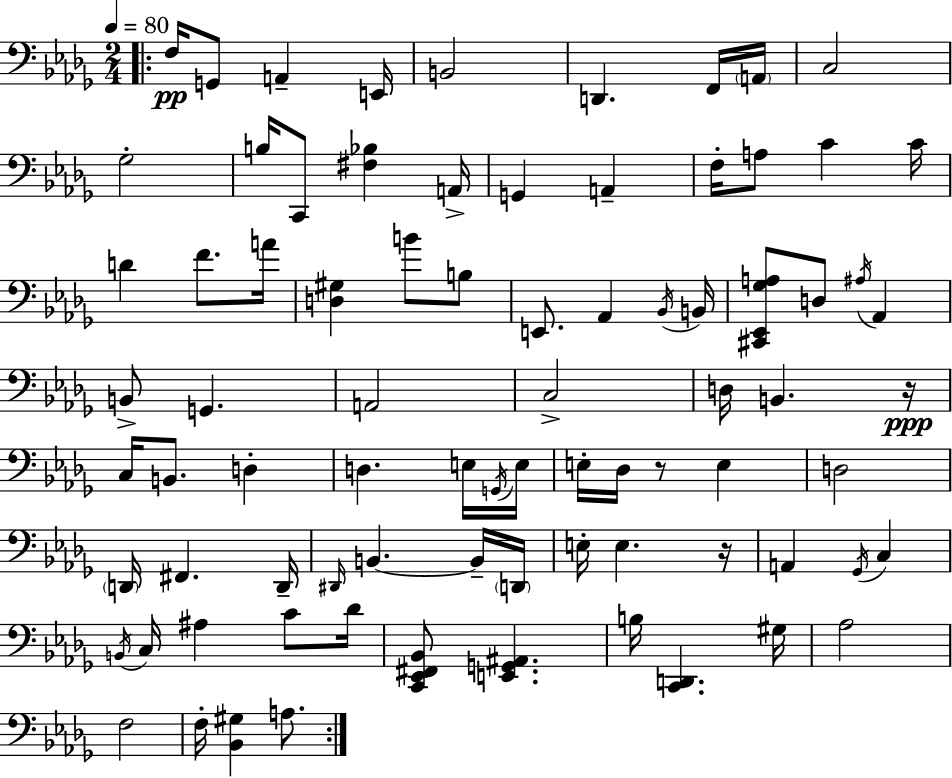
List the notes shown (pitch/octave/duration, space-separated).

F3/s G2/e A2/q E2/s B2/h D2/q. F2/s A2/s C3/h Gb3/h B3/s C2/e [F#3,Bb3]/q A2/s G2/q A2/q F3/s A3/e C4/q C4/s D4/q F4/e. A4/s [D3,G#3]/q B4/e B3/e E2/e. Ab2/q {Bb2/s} B2/s [C#2,Eb2,Gb3,A3]/e D3/e {A#3/s} Ab2/q B2/e G2/q. A2/h C3/h D3/s B2/q. R/s C3/s B2/e. D3/q D3/q. E3/s {G2/s} E3/s E3/s Db3/s R/e E3/q D3/h D2/s F#2/q. D2/s {D#2/s} B2/q. B2/s D2/s E3/s E3/q. R/s A2/q {Gb2/s} C3/q {B2/s} C3/s A#3/q C4/e Db4/s [C2,Eb2,F#2,Bb2]/e [E2,G2,A#2]/q. B3/s [C2,D2]/q. G#3/s Ab3/h F3/h F3/s [Bb2,G#3]/q A3/e.